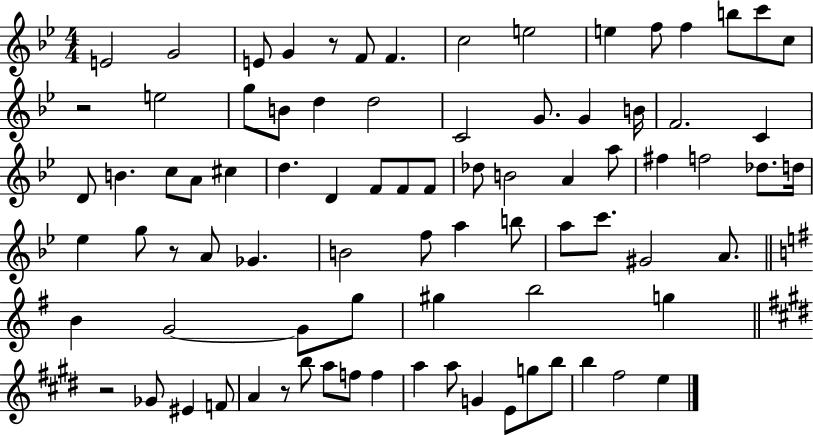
E4/h G4/h E4/e G4/q R/e F4/e F4/q. C5/h E5/h E5/q F5/e F5/q B5/e C6/e C5/e R/h E5/h G5/e B4/e D5/q D5/h C4/h G4/e. G4/q B4/s F4/h. C4/q D4/e B4/q. C5/e A4/e C#5/q D5/q. D4/q F4/e F4/e F4/e Db5/e B4/h A4/q A5/e F#5/q F5/h Db5/e. D5/s Eb5/q G5/e R/e A4/e Gb4/q. B4/h F5/e A5/q B5/e A5/e C6/e. G#4/h A4/e. B4/q G4/h G4/e G5/e G#5/q B5/h G5/q R/h Gb4/e E#4/q F4/e A4/q R/e B5/e A5/e F5/e F5/q A5/q A5/e G4/q E4/e G5/e B5/e B5/q F#5/h E5/q